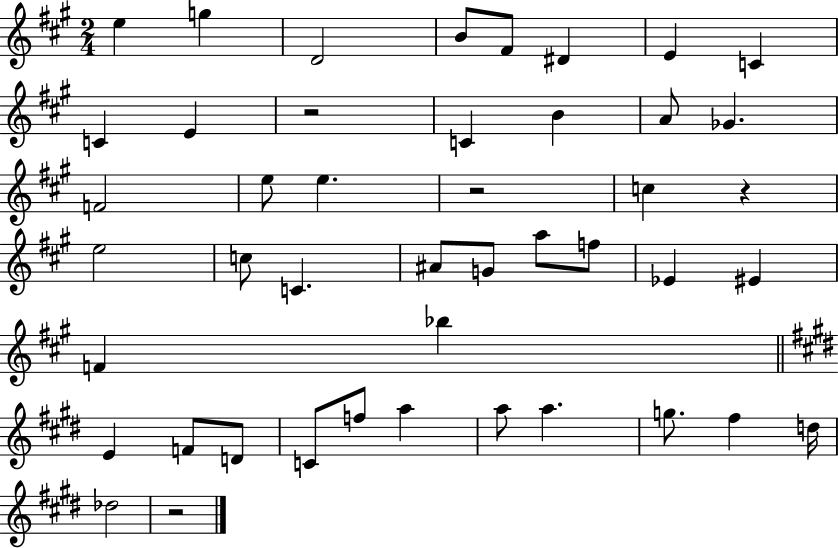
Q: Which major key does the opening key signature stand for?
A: A major